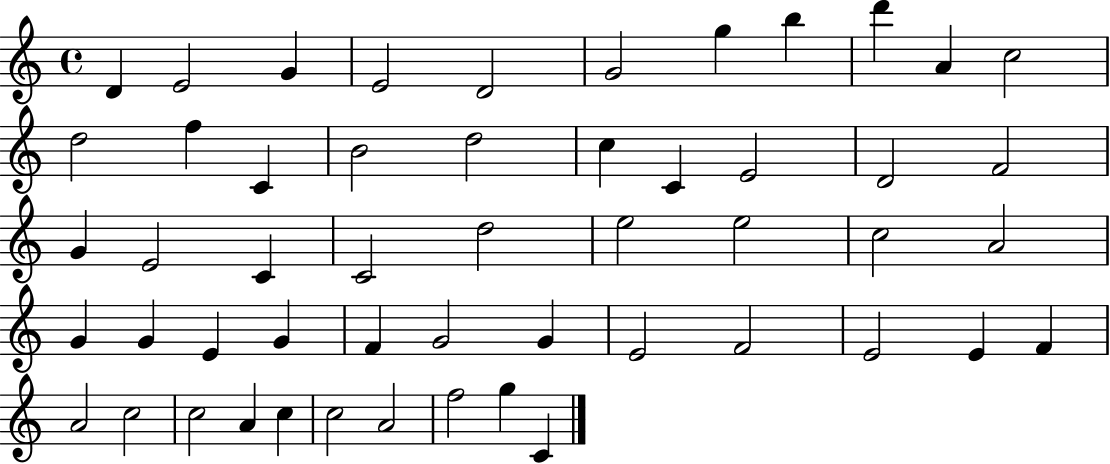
X:1
T:
M:C
L:1/8
K:C
D2 E4 G2 | E4 D4 | G4 g2 b2 | d'2 A2 c4 |
d4 f2 C2 | B4 d4 | c2 C2 E4 | D4 F4 |
G2 E4 C2 | C4 d4 | e4 e4 | c4 A4 |
G2 G2 E2 G2 | F2 G4 G2 | E4 F4 | E4 E2 F2 |
A4 c4 | c4 A2 c2 | c4 A4 | f4 g2 C2 |]